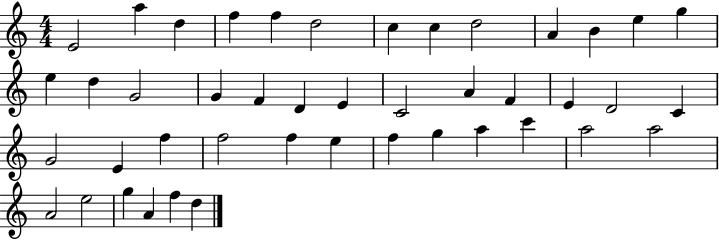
X:1
T:
M:4/4
L:1/8
K:C
E4 a2 d2 | f2 f2 d4 | c2 c2 d4 | A2 B2 e2 g2 |
e2 d2 G4 | G2 F2 D2 E2 | C4 A2 F2 | E2 D4 C2 |
G4 E2 f2 | f4 f2 e2 | f2 g2 a2 c'2 | a4 a4 |
A4 e4 | g2 A2 f2 d2 |]